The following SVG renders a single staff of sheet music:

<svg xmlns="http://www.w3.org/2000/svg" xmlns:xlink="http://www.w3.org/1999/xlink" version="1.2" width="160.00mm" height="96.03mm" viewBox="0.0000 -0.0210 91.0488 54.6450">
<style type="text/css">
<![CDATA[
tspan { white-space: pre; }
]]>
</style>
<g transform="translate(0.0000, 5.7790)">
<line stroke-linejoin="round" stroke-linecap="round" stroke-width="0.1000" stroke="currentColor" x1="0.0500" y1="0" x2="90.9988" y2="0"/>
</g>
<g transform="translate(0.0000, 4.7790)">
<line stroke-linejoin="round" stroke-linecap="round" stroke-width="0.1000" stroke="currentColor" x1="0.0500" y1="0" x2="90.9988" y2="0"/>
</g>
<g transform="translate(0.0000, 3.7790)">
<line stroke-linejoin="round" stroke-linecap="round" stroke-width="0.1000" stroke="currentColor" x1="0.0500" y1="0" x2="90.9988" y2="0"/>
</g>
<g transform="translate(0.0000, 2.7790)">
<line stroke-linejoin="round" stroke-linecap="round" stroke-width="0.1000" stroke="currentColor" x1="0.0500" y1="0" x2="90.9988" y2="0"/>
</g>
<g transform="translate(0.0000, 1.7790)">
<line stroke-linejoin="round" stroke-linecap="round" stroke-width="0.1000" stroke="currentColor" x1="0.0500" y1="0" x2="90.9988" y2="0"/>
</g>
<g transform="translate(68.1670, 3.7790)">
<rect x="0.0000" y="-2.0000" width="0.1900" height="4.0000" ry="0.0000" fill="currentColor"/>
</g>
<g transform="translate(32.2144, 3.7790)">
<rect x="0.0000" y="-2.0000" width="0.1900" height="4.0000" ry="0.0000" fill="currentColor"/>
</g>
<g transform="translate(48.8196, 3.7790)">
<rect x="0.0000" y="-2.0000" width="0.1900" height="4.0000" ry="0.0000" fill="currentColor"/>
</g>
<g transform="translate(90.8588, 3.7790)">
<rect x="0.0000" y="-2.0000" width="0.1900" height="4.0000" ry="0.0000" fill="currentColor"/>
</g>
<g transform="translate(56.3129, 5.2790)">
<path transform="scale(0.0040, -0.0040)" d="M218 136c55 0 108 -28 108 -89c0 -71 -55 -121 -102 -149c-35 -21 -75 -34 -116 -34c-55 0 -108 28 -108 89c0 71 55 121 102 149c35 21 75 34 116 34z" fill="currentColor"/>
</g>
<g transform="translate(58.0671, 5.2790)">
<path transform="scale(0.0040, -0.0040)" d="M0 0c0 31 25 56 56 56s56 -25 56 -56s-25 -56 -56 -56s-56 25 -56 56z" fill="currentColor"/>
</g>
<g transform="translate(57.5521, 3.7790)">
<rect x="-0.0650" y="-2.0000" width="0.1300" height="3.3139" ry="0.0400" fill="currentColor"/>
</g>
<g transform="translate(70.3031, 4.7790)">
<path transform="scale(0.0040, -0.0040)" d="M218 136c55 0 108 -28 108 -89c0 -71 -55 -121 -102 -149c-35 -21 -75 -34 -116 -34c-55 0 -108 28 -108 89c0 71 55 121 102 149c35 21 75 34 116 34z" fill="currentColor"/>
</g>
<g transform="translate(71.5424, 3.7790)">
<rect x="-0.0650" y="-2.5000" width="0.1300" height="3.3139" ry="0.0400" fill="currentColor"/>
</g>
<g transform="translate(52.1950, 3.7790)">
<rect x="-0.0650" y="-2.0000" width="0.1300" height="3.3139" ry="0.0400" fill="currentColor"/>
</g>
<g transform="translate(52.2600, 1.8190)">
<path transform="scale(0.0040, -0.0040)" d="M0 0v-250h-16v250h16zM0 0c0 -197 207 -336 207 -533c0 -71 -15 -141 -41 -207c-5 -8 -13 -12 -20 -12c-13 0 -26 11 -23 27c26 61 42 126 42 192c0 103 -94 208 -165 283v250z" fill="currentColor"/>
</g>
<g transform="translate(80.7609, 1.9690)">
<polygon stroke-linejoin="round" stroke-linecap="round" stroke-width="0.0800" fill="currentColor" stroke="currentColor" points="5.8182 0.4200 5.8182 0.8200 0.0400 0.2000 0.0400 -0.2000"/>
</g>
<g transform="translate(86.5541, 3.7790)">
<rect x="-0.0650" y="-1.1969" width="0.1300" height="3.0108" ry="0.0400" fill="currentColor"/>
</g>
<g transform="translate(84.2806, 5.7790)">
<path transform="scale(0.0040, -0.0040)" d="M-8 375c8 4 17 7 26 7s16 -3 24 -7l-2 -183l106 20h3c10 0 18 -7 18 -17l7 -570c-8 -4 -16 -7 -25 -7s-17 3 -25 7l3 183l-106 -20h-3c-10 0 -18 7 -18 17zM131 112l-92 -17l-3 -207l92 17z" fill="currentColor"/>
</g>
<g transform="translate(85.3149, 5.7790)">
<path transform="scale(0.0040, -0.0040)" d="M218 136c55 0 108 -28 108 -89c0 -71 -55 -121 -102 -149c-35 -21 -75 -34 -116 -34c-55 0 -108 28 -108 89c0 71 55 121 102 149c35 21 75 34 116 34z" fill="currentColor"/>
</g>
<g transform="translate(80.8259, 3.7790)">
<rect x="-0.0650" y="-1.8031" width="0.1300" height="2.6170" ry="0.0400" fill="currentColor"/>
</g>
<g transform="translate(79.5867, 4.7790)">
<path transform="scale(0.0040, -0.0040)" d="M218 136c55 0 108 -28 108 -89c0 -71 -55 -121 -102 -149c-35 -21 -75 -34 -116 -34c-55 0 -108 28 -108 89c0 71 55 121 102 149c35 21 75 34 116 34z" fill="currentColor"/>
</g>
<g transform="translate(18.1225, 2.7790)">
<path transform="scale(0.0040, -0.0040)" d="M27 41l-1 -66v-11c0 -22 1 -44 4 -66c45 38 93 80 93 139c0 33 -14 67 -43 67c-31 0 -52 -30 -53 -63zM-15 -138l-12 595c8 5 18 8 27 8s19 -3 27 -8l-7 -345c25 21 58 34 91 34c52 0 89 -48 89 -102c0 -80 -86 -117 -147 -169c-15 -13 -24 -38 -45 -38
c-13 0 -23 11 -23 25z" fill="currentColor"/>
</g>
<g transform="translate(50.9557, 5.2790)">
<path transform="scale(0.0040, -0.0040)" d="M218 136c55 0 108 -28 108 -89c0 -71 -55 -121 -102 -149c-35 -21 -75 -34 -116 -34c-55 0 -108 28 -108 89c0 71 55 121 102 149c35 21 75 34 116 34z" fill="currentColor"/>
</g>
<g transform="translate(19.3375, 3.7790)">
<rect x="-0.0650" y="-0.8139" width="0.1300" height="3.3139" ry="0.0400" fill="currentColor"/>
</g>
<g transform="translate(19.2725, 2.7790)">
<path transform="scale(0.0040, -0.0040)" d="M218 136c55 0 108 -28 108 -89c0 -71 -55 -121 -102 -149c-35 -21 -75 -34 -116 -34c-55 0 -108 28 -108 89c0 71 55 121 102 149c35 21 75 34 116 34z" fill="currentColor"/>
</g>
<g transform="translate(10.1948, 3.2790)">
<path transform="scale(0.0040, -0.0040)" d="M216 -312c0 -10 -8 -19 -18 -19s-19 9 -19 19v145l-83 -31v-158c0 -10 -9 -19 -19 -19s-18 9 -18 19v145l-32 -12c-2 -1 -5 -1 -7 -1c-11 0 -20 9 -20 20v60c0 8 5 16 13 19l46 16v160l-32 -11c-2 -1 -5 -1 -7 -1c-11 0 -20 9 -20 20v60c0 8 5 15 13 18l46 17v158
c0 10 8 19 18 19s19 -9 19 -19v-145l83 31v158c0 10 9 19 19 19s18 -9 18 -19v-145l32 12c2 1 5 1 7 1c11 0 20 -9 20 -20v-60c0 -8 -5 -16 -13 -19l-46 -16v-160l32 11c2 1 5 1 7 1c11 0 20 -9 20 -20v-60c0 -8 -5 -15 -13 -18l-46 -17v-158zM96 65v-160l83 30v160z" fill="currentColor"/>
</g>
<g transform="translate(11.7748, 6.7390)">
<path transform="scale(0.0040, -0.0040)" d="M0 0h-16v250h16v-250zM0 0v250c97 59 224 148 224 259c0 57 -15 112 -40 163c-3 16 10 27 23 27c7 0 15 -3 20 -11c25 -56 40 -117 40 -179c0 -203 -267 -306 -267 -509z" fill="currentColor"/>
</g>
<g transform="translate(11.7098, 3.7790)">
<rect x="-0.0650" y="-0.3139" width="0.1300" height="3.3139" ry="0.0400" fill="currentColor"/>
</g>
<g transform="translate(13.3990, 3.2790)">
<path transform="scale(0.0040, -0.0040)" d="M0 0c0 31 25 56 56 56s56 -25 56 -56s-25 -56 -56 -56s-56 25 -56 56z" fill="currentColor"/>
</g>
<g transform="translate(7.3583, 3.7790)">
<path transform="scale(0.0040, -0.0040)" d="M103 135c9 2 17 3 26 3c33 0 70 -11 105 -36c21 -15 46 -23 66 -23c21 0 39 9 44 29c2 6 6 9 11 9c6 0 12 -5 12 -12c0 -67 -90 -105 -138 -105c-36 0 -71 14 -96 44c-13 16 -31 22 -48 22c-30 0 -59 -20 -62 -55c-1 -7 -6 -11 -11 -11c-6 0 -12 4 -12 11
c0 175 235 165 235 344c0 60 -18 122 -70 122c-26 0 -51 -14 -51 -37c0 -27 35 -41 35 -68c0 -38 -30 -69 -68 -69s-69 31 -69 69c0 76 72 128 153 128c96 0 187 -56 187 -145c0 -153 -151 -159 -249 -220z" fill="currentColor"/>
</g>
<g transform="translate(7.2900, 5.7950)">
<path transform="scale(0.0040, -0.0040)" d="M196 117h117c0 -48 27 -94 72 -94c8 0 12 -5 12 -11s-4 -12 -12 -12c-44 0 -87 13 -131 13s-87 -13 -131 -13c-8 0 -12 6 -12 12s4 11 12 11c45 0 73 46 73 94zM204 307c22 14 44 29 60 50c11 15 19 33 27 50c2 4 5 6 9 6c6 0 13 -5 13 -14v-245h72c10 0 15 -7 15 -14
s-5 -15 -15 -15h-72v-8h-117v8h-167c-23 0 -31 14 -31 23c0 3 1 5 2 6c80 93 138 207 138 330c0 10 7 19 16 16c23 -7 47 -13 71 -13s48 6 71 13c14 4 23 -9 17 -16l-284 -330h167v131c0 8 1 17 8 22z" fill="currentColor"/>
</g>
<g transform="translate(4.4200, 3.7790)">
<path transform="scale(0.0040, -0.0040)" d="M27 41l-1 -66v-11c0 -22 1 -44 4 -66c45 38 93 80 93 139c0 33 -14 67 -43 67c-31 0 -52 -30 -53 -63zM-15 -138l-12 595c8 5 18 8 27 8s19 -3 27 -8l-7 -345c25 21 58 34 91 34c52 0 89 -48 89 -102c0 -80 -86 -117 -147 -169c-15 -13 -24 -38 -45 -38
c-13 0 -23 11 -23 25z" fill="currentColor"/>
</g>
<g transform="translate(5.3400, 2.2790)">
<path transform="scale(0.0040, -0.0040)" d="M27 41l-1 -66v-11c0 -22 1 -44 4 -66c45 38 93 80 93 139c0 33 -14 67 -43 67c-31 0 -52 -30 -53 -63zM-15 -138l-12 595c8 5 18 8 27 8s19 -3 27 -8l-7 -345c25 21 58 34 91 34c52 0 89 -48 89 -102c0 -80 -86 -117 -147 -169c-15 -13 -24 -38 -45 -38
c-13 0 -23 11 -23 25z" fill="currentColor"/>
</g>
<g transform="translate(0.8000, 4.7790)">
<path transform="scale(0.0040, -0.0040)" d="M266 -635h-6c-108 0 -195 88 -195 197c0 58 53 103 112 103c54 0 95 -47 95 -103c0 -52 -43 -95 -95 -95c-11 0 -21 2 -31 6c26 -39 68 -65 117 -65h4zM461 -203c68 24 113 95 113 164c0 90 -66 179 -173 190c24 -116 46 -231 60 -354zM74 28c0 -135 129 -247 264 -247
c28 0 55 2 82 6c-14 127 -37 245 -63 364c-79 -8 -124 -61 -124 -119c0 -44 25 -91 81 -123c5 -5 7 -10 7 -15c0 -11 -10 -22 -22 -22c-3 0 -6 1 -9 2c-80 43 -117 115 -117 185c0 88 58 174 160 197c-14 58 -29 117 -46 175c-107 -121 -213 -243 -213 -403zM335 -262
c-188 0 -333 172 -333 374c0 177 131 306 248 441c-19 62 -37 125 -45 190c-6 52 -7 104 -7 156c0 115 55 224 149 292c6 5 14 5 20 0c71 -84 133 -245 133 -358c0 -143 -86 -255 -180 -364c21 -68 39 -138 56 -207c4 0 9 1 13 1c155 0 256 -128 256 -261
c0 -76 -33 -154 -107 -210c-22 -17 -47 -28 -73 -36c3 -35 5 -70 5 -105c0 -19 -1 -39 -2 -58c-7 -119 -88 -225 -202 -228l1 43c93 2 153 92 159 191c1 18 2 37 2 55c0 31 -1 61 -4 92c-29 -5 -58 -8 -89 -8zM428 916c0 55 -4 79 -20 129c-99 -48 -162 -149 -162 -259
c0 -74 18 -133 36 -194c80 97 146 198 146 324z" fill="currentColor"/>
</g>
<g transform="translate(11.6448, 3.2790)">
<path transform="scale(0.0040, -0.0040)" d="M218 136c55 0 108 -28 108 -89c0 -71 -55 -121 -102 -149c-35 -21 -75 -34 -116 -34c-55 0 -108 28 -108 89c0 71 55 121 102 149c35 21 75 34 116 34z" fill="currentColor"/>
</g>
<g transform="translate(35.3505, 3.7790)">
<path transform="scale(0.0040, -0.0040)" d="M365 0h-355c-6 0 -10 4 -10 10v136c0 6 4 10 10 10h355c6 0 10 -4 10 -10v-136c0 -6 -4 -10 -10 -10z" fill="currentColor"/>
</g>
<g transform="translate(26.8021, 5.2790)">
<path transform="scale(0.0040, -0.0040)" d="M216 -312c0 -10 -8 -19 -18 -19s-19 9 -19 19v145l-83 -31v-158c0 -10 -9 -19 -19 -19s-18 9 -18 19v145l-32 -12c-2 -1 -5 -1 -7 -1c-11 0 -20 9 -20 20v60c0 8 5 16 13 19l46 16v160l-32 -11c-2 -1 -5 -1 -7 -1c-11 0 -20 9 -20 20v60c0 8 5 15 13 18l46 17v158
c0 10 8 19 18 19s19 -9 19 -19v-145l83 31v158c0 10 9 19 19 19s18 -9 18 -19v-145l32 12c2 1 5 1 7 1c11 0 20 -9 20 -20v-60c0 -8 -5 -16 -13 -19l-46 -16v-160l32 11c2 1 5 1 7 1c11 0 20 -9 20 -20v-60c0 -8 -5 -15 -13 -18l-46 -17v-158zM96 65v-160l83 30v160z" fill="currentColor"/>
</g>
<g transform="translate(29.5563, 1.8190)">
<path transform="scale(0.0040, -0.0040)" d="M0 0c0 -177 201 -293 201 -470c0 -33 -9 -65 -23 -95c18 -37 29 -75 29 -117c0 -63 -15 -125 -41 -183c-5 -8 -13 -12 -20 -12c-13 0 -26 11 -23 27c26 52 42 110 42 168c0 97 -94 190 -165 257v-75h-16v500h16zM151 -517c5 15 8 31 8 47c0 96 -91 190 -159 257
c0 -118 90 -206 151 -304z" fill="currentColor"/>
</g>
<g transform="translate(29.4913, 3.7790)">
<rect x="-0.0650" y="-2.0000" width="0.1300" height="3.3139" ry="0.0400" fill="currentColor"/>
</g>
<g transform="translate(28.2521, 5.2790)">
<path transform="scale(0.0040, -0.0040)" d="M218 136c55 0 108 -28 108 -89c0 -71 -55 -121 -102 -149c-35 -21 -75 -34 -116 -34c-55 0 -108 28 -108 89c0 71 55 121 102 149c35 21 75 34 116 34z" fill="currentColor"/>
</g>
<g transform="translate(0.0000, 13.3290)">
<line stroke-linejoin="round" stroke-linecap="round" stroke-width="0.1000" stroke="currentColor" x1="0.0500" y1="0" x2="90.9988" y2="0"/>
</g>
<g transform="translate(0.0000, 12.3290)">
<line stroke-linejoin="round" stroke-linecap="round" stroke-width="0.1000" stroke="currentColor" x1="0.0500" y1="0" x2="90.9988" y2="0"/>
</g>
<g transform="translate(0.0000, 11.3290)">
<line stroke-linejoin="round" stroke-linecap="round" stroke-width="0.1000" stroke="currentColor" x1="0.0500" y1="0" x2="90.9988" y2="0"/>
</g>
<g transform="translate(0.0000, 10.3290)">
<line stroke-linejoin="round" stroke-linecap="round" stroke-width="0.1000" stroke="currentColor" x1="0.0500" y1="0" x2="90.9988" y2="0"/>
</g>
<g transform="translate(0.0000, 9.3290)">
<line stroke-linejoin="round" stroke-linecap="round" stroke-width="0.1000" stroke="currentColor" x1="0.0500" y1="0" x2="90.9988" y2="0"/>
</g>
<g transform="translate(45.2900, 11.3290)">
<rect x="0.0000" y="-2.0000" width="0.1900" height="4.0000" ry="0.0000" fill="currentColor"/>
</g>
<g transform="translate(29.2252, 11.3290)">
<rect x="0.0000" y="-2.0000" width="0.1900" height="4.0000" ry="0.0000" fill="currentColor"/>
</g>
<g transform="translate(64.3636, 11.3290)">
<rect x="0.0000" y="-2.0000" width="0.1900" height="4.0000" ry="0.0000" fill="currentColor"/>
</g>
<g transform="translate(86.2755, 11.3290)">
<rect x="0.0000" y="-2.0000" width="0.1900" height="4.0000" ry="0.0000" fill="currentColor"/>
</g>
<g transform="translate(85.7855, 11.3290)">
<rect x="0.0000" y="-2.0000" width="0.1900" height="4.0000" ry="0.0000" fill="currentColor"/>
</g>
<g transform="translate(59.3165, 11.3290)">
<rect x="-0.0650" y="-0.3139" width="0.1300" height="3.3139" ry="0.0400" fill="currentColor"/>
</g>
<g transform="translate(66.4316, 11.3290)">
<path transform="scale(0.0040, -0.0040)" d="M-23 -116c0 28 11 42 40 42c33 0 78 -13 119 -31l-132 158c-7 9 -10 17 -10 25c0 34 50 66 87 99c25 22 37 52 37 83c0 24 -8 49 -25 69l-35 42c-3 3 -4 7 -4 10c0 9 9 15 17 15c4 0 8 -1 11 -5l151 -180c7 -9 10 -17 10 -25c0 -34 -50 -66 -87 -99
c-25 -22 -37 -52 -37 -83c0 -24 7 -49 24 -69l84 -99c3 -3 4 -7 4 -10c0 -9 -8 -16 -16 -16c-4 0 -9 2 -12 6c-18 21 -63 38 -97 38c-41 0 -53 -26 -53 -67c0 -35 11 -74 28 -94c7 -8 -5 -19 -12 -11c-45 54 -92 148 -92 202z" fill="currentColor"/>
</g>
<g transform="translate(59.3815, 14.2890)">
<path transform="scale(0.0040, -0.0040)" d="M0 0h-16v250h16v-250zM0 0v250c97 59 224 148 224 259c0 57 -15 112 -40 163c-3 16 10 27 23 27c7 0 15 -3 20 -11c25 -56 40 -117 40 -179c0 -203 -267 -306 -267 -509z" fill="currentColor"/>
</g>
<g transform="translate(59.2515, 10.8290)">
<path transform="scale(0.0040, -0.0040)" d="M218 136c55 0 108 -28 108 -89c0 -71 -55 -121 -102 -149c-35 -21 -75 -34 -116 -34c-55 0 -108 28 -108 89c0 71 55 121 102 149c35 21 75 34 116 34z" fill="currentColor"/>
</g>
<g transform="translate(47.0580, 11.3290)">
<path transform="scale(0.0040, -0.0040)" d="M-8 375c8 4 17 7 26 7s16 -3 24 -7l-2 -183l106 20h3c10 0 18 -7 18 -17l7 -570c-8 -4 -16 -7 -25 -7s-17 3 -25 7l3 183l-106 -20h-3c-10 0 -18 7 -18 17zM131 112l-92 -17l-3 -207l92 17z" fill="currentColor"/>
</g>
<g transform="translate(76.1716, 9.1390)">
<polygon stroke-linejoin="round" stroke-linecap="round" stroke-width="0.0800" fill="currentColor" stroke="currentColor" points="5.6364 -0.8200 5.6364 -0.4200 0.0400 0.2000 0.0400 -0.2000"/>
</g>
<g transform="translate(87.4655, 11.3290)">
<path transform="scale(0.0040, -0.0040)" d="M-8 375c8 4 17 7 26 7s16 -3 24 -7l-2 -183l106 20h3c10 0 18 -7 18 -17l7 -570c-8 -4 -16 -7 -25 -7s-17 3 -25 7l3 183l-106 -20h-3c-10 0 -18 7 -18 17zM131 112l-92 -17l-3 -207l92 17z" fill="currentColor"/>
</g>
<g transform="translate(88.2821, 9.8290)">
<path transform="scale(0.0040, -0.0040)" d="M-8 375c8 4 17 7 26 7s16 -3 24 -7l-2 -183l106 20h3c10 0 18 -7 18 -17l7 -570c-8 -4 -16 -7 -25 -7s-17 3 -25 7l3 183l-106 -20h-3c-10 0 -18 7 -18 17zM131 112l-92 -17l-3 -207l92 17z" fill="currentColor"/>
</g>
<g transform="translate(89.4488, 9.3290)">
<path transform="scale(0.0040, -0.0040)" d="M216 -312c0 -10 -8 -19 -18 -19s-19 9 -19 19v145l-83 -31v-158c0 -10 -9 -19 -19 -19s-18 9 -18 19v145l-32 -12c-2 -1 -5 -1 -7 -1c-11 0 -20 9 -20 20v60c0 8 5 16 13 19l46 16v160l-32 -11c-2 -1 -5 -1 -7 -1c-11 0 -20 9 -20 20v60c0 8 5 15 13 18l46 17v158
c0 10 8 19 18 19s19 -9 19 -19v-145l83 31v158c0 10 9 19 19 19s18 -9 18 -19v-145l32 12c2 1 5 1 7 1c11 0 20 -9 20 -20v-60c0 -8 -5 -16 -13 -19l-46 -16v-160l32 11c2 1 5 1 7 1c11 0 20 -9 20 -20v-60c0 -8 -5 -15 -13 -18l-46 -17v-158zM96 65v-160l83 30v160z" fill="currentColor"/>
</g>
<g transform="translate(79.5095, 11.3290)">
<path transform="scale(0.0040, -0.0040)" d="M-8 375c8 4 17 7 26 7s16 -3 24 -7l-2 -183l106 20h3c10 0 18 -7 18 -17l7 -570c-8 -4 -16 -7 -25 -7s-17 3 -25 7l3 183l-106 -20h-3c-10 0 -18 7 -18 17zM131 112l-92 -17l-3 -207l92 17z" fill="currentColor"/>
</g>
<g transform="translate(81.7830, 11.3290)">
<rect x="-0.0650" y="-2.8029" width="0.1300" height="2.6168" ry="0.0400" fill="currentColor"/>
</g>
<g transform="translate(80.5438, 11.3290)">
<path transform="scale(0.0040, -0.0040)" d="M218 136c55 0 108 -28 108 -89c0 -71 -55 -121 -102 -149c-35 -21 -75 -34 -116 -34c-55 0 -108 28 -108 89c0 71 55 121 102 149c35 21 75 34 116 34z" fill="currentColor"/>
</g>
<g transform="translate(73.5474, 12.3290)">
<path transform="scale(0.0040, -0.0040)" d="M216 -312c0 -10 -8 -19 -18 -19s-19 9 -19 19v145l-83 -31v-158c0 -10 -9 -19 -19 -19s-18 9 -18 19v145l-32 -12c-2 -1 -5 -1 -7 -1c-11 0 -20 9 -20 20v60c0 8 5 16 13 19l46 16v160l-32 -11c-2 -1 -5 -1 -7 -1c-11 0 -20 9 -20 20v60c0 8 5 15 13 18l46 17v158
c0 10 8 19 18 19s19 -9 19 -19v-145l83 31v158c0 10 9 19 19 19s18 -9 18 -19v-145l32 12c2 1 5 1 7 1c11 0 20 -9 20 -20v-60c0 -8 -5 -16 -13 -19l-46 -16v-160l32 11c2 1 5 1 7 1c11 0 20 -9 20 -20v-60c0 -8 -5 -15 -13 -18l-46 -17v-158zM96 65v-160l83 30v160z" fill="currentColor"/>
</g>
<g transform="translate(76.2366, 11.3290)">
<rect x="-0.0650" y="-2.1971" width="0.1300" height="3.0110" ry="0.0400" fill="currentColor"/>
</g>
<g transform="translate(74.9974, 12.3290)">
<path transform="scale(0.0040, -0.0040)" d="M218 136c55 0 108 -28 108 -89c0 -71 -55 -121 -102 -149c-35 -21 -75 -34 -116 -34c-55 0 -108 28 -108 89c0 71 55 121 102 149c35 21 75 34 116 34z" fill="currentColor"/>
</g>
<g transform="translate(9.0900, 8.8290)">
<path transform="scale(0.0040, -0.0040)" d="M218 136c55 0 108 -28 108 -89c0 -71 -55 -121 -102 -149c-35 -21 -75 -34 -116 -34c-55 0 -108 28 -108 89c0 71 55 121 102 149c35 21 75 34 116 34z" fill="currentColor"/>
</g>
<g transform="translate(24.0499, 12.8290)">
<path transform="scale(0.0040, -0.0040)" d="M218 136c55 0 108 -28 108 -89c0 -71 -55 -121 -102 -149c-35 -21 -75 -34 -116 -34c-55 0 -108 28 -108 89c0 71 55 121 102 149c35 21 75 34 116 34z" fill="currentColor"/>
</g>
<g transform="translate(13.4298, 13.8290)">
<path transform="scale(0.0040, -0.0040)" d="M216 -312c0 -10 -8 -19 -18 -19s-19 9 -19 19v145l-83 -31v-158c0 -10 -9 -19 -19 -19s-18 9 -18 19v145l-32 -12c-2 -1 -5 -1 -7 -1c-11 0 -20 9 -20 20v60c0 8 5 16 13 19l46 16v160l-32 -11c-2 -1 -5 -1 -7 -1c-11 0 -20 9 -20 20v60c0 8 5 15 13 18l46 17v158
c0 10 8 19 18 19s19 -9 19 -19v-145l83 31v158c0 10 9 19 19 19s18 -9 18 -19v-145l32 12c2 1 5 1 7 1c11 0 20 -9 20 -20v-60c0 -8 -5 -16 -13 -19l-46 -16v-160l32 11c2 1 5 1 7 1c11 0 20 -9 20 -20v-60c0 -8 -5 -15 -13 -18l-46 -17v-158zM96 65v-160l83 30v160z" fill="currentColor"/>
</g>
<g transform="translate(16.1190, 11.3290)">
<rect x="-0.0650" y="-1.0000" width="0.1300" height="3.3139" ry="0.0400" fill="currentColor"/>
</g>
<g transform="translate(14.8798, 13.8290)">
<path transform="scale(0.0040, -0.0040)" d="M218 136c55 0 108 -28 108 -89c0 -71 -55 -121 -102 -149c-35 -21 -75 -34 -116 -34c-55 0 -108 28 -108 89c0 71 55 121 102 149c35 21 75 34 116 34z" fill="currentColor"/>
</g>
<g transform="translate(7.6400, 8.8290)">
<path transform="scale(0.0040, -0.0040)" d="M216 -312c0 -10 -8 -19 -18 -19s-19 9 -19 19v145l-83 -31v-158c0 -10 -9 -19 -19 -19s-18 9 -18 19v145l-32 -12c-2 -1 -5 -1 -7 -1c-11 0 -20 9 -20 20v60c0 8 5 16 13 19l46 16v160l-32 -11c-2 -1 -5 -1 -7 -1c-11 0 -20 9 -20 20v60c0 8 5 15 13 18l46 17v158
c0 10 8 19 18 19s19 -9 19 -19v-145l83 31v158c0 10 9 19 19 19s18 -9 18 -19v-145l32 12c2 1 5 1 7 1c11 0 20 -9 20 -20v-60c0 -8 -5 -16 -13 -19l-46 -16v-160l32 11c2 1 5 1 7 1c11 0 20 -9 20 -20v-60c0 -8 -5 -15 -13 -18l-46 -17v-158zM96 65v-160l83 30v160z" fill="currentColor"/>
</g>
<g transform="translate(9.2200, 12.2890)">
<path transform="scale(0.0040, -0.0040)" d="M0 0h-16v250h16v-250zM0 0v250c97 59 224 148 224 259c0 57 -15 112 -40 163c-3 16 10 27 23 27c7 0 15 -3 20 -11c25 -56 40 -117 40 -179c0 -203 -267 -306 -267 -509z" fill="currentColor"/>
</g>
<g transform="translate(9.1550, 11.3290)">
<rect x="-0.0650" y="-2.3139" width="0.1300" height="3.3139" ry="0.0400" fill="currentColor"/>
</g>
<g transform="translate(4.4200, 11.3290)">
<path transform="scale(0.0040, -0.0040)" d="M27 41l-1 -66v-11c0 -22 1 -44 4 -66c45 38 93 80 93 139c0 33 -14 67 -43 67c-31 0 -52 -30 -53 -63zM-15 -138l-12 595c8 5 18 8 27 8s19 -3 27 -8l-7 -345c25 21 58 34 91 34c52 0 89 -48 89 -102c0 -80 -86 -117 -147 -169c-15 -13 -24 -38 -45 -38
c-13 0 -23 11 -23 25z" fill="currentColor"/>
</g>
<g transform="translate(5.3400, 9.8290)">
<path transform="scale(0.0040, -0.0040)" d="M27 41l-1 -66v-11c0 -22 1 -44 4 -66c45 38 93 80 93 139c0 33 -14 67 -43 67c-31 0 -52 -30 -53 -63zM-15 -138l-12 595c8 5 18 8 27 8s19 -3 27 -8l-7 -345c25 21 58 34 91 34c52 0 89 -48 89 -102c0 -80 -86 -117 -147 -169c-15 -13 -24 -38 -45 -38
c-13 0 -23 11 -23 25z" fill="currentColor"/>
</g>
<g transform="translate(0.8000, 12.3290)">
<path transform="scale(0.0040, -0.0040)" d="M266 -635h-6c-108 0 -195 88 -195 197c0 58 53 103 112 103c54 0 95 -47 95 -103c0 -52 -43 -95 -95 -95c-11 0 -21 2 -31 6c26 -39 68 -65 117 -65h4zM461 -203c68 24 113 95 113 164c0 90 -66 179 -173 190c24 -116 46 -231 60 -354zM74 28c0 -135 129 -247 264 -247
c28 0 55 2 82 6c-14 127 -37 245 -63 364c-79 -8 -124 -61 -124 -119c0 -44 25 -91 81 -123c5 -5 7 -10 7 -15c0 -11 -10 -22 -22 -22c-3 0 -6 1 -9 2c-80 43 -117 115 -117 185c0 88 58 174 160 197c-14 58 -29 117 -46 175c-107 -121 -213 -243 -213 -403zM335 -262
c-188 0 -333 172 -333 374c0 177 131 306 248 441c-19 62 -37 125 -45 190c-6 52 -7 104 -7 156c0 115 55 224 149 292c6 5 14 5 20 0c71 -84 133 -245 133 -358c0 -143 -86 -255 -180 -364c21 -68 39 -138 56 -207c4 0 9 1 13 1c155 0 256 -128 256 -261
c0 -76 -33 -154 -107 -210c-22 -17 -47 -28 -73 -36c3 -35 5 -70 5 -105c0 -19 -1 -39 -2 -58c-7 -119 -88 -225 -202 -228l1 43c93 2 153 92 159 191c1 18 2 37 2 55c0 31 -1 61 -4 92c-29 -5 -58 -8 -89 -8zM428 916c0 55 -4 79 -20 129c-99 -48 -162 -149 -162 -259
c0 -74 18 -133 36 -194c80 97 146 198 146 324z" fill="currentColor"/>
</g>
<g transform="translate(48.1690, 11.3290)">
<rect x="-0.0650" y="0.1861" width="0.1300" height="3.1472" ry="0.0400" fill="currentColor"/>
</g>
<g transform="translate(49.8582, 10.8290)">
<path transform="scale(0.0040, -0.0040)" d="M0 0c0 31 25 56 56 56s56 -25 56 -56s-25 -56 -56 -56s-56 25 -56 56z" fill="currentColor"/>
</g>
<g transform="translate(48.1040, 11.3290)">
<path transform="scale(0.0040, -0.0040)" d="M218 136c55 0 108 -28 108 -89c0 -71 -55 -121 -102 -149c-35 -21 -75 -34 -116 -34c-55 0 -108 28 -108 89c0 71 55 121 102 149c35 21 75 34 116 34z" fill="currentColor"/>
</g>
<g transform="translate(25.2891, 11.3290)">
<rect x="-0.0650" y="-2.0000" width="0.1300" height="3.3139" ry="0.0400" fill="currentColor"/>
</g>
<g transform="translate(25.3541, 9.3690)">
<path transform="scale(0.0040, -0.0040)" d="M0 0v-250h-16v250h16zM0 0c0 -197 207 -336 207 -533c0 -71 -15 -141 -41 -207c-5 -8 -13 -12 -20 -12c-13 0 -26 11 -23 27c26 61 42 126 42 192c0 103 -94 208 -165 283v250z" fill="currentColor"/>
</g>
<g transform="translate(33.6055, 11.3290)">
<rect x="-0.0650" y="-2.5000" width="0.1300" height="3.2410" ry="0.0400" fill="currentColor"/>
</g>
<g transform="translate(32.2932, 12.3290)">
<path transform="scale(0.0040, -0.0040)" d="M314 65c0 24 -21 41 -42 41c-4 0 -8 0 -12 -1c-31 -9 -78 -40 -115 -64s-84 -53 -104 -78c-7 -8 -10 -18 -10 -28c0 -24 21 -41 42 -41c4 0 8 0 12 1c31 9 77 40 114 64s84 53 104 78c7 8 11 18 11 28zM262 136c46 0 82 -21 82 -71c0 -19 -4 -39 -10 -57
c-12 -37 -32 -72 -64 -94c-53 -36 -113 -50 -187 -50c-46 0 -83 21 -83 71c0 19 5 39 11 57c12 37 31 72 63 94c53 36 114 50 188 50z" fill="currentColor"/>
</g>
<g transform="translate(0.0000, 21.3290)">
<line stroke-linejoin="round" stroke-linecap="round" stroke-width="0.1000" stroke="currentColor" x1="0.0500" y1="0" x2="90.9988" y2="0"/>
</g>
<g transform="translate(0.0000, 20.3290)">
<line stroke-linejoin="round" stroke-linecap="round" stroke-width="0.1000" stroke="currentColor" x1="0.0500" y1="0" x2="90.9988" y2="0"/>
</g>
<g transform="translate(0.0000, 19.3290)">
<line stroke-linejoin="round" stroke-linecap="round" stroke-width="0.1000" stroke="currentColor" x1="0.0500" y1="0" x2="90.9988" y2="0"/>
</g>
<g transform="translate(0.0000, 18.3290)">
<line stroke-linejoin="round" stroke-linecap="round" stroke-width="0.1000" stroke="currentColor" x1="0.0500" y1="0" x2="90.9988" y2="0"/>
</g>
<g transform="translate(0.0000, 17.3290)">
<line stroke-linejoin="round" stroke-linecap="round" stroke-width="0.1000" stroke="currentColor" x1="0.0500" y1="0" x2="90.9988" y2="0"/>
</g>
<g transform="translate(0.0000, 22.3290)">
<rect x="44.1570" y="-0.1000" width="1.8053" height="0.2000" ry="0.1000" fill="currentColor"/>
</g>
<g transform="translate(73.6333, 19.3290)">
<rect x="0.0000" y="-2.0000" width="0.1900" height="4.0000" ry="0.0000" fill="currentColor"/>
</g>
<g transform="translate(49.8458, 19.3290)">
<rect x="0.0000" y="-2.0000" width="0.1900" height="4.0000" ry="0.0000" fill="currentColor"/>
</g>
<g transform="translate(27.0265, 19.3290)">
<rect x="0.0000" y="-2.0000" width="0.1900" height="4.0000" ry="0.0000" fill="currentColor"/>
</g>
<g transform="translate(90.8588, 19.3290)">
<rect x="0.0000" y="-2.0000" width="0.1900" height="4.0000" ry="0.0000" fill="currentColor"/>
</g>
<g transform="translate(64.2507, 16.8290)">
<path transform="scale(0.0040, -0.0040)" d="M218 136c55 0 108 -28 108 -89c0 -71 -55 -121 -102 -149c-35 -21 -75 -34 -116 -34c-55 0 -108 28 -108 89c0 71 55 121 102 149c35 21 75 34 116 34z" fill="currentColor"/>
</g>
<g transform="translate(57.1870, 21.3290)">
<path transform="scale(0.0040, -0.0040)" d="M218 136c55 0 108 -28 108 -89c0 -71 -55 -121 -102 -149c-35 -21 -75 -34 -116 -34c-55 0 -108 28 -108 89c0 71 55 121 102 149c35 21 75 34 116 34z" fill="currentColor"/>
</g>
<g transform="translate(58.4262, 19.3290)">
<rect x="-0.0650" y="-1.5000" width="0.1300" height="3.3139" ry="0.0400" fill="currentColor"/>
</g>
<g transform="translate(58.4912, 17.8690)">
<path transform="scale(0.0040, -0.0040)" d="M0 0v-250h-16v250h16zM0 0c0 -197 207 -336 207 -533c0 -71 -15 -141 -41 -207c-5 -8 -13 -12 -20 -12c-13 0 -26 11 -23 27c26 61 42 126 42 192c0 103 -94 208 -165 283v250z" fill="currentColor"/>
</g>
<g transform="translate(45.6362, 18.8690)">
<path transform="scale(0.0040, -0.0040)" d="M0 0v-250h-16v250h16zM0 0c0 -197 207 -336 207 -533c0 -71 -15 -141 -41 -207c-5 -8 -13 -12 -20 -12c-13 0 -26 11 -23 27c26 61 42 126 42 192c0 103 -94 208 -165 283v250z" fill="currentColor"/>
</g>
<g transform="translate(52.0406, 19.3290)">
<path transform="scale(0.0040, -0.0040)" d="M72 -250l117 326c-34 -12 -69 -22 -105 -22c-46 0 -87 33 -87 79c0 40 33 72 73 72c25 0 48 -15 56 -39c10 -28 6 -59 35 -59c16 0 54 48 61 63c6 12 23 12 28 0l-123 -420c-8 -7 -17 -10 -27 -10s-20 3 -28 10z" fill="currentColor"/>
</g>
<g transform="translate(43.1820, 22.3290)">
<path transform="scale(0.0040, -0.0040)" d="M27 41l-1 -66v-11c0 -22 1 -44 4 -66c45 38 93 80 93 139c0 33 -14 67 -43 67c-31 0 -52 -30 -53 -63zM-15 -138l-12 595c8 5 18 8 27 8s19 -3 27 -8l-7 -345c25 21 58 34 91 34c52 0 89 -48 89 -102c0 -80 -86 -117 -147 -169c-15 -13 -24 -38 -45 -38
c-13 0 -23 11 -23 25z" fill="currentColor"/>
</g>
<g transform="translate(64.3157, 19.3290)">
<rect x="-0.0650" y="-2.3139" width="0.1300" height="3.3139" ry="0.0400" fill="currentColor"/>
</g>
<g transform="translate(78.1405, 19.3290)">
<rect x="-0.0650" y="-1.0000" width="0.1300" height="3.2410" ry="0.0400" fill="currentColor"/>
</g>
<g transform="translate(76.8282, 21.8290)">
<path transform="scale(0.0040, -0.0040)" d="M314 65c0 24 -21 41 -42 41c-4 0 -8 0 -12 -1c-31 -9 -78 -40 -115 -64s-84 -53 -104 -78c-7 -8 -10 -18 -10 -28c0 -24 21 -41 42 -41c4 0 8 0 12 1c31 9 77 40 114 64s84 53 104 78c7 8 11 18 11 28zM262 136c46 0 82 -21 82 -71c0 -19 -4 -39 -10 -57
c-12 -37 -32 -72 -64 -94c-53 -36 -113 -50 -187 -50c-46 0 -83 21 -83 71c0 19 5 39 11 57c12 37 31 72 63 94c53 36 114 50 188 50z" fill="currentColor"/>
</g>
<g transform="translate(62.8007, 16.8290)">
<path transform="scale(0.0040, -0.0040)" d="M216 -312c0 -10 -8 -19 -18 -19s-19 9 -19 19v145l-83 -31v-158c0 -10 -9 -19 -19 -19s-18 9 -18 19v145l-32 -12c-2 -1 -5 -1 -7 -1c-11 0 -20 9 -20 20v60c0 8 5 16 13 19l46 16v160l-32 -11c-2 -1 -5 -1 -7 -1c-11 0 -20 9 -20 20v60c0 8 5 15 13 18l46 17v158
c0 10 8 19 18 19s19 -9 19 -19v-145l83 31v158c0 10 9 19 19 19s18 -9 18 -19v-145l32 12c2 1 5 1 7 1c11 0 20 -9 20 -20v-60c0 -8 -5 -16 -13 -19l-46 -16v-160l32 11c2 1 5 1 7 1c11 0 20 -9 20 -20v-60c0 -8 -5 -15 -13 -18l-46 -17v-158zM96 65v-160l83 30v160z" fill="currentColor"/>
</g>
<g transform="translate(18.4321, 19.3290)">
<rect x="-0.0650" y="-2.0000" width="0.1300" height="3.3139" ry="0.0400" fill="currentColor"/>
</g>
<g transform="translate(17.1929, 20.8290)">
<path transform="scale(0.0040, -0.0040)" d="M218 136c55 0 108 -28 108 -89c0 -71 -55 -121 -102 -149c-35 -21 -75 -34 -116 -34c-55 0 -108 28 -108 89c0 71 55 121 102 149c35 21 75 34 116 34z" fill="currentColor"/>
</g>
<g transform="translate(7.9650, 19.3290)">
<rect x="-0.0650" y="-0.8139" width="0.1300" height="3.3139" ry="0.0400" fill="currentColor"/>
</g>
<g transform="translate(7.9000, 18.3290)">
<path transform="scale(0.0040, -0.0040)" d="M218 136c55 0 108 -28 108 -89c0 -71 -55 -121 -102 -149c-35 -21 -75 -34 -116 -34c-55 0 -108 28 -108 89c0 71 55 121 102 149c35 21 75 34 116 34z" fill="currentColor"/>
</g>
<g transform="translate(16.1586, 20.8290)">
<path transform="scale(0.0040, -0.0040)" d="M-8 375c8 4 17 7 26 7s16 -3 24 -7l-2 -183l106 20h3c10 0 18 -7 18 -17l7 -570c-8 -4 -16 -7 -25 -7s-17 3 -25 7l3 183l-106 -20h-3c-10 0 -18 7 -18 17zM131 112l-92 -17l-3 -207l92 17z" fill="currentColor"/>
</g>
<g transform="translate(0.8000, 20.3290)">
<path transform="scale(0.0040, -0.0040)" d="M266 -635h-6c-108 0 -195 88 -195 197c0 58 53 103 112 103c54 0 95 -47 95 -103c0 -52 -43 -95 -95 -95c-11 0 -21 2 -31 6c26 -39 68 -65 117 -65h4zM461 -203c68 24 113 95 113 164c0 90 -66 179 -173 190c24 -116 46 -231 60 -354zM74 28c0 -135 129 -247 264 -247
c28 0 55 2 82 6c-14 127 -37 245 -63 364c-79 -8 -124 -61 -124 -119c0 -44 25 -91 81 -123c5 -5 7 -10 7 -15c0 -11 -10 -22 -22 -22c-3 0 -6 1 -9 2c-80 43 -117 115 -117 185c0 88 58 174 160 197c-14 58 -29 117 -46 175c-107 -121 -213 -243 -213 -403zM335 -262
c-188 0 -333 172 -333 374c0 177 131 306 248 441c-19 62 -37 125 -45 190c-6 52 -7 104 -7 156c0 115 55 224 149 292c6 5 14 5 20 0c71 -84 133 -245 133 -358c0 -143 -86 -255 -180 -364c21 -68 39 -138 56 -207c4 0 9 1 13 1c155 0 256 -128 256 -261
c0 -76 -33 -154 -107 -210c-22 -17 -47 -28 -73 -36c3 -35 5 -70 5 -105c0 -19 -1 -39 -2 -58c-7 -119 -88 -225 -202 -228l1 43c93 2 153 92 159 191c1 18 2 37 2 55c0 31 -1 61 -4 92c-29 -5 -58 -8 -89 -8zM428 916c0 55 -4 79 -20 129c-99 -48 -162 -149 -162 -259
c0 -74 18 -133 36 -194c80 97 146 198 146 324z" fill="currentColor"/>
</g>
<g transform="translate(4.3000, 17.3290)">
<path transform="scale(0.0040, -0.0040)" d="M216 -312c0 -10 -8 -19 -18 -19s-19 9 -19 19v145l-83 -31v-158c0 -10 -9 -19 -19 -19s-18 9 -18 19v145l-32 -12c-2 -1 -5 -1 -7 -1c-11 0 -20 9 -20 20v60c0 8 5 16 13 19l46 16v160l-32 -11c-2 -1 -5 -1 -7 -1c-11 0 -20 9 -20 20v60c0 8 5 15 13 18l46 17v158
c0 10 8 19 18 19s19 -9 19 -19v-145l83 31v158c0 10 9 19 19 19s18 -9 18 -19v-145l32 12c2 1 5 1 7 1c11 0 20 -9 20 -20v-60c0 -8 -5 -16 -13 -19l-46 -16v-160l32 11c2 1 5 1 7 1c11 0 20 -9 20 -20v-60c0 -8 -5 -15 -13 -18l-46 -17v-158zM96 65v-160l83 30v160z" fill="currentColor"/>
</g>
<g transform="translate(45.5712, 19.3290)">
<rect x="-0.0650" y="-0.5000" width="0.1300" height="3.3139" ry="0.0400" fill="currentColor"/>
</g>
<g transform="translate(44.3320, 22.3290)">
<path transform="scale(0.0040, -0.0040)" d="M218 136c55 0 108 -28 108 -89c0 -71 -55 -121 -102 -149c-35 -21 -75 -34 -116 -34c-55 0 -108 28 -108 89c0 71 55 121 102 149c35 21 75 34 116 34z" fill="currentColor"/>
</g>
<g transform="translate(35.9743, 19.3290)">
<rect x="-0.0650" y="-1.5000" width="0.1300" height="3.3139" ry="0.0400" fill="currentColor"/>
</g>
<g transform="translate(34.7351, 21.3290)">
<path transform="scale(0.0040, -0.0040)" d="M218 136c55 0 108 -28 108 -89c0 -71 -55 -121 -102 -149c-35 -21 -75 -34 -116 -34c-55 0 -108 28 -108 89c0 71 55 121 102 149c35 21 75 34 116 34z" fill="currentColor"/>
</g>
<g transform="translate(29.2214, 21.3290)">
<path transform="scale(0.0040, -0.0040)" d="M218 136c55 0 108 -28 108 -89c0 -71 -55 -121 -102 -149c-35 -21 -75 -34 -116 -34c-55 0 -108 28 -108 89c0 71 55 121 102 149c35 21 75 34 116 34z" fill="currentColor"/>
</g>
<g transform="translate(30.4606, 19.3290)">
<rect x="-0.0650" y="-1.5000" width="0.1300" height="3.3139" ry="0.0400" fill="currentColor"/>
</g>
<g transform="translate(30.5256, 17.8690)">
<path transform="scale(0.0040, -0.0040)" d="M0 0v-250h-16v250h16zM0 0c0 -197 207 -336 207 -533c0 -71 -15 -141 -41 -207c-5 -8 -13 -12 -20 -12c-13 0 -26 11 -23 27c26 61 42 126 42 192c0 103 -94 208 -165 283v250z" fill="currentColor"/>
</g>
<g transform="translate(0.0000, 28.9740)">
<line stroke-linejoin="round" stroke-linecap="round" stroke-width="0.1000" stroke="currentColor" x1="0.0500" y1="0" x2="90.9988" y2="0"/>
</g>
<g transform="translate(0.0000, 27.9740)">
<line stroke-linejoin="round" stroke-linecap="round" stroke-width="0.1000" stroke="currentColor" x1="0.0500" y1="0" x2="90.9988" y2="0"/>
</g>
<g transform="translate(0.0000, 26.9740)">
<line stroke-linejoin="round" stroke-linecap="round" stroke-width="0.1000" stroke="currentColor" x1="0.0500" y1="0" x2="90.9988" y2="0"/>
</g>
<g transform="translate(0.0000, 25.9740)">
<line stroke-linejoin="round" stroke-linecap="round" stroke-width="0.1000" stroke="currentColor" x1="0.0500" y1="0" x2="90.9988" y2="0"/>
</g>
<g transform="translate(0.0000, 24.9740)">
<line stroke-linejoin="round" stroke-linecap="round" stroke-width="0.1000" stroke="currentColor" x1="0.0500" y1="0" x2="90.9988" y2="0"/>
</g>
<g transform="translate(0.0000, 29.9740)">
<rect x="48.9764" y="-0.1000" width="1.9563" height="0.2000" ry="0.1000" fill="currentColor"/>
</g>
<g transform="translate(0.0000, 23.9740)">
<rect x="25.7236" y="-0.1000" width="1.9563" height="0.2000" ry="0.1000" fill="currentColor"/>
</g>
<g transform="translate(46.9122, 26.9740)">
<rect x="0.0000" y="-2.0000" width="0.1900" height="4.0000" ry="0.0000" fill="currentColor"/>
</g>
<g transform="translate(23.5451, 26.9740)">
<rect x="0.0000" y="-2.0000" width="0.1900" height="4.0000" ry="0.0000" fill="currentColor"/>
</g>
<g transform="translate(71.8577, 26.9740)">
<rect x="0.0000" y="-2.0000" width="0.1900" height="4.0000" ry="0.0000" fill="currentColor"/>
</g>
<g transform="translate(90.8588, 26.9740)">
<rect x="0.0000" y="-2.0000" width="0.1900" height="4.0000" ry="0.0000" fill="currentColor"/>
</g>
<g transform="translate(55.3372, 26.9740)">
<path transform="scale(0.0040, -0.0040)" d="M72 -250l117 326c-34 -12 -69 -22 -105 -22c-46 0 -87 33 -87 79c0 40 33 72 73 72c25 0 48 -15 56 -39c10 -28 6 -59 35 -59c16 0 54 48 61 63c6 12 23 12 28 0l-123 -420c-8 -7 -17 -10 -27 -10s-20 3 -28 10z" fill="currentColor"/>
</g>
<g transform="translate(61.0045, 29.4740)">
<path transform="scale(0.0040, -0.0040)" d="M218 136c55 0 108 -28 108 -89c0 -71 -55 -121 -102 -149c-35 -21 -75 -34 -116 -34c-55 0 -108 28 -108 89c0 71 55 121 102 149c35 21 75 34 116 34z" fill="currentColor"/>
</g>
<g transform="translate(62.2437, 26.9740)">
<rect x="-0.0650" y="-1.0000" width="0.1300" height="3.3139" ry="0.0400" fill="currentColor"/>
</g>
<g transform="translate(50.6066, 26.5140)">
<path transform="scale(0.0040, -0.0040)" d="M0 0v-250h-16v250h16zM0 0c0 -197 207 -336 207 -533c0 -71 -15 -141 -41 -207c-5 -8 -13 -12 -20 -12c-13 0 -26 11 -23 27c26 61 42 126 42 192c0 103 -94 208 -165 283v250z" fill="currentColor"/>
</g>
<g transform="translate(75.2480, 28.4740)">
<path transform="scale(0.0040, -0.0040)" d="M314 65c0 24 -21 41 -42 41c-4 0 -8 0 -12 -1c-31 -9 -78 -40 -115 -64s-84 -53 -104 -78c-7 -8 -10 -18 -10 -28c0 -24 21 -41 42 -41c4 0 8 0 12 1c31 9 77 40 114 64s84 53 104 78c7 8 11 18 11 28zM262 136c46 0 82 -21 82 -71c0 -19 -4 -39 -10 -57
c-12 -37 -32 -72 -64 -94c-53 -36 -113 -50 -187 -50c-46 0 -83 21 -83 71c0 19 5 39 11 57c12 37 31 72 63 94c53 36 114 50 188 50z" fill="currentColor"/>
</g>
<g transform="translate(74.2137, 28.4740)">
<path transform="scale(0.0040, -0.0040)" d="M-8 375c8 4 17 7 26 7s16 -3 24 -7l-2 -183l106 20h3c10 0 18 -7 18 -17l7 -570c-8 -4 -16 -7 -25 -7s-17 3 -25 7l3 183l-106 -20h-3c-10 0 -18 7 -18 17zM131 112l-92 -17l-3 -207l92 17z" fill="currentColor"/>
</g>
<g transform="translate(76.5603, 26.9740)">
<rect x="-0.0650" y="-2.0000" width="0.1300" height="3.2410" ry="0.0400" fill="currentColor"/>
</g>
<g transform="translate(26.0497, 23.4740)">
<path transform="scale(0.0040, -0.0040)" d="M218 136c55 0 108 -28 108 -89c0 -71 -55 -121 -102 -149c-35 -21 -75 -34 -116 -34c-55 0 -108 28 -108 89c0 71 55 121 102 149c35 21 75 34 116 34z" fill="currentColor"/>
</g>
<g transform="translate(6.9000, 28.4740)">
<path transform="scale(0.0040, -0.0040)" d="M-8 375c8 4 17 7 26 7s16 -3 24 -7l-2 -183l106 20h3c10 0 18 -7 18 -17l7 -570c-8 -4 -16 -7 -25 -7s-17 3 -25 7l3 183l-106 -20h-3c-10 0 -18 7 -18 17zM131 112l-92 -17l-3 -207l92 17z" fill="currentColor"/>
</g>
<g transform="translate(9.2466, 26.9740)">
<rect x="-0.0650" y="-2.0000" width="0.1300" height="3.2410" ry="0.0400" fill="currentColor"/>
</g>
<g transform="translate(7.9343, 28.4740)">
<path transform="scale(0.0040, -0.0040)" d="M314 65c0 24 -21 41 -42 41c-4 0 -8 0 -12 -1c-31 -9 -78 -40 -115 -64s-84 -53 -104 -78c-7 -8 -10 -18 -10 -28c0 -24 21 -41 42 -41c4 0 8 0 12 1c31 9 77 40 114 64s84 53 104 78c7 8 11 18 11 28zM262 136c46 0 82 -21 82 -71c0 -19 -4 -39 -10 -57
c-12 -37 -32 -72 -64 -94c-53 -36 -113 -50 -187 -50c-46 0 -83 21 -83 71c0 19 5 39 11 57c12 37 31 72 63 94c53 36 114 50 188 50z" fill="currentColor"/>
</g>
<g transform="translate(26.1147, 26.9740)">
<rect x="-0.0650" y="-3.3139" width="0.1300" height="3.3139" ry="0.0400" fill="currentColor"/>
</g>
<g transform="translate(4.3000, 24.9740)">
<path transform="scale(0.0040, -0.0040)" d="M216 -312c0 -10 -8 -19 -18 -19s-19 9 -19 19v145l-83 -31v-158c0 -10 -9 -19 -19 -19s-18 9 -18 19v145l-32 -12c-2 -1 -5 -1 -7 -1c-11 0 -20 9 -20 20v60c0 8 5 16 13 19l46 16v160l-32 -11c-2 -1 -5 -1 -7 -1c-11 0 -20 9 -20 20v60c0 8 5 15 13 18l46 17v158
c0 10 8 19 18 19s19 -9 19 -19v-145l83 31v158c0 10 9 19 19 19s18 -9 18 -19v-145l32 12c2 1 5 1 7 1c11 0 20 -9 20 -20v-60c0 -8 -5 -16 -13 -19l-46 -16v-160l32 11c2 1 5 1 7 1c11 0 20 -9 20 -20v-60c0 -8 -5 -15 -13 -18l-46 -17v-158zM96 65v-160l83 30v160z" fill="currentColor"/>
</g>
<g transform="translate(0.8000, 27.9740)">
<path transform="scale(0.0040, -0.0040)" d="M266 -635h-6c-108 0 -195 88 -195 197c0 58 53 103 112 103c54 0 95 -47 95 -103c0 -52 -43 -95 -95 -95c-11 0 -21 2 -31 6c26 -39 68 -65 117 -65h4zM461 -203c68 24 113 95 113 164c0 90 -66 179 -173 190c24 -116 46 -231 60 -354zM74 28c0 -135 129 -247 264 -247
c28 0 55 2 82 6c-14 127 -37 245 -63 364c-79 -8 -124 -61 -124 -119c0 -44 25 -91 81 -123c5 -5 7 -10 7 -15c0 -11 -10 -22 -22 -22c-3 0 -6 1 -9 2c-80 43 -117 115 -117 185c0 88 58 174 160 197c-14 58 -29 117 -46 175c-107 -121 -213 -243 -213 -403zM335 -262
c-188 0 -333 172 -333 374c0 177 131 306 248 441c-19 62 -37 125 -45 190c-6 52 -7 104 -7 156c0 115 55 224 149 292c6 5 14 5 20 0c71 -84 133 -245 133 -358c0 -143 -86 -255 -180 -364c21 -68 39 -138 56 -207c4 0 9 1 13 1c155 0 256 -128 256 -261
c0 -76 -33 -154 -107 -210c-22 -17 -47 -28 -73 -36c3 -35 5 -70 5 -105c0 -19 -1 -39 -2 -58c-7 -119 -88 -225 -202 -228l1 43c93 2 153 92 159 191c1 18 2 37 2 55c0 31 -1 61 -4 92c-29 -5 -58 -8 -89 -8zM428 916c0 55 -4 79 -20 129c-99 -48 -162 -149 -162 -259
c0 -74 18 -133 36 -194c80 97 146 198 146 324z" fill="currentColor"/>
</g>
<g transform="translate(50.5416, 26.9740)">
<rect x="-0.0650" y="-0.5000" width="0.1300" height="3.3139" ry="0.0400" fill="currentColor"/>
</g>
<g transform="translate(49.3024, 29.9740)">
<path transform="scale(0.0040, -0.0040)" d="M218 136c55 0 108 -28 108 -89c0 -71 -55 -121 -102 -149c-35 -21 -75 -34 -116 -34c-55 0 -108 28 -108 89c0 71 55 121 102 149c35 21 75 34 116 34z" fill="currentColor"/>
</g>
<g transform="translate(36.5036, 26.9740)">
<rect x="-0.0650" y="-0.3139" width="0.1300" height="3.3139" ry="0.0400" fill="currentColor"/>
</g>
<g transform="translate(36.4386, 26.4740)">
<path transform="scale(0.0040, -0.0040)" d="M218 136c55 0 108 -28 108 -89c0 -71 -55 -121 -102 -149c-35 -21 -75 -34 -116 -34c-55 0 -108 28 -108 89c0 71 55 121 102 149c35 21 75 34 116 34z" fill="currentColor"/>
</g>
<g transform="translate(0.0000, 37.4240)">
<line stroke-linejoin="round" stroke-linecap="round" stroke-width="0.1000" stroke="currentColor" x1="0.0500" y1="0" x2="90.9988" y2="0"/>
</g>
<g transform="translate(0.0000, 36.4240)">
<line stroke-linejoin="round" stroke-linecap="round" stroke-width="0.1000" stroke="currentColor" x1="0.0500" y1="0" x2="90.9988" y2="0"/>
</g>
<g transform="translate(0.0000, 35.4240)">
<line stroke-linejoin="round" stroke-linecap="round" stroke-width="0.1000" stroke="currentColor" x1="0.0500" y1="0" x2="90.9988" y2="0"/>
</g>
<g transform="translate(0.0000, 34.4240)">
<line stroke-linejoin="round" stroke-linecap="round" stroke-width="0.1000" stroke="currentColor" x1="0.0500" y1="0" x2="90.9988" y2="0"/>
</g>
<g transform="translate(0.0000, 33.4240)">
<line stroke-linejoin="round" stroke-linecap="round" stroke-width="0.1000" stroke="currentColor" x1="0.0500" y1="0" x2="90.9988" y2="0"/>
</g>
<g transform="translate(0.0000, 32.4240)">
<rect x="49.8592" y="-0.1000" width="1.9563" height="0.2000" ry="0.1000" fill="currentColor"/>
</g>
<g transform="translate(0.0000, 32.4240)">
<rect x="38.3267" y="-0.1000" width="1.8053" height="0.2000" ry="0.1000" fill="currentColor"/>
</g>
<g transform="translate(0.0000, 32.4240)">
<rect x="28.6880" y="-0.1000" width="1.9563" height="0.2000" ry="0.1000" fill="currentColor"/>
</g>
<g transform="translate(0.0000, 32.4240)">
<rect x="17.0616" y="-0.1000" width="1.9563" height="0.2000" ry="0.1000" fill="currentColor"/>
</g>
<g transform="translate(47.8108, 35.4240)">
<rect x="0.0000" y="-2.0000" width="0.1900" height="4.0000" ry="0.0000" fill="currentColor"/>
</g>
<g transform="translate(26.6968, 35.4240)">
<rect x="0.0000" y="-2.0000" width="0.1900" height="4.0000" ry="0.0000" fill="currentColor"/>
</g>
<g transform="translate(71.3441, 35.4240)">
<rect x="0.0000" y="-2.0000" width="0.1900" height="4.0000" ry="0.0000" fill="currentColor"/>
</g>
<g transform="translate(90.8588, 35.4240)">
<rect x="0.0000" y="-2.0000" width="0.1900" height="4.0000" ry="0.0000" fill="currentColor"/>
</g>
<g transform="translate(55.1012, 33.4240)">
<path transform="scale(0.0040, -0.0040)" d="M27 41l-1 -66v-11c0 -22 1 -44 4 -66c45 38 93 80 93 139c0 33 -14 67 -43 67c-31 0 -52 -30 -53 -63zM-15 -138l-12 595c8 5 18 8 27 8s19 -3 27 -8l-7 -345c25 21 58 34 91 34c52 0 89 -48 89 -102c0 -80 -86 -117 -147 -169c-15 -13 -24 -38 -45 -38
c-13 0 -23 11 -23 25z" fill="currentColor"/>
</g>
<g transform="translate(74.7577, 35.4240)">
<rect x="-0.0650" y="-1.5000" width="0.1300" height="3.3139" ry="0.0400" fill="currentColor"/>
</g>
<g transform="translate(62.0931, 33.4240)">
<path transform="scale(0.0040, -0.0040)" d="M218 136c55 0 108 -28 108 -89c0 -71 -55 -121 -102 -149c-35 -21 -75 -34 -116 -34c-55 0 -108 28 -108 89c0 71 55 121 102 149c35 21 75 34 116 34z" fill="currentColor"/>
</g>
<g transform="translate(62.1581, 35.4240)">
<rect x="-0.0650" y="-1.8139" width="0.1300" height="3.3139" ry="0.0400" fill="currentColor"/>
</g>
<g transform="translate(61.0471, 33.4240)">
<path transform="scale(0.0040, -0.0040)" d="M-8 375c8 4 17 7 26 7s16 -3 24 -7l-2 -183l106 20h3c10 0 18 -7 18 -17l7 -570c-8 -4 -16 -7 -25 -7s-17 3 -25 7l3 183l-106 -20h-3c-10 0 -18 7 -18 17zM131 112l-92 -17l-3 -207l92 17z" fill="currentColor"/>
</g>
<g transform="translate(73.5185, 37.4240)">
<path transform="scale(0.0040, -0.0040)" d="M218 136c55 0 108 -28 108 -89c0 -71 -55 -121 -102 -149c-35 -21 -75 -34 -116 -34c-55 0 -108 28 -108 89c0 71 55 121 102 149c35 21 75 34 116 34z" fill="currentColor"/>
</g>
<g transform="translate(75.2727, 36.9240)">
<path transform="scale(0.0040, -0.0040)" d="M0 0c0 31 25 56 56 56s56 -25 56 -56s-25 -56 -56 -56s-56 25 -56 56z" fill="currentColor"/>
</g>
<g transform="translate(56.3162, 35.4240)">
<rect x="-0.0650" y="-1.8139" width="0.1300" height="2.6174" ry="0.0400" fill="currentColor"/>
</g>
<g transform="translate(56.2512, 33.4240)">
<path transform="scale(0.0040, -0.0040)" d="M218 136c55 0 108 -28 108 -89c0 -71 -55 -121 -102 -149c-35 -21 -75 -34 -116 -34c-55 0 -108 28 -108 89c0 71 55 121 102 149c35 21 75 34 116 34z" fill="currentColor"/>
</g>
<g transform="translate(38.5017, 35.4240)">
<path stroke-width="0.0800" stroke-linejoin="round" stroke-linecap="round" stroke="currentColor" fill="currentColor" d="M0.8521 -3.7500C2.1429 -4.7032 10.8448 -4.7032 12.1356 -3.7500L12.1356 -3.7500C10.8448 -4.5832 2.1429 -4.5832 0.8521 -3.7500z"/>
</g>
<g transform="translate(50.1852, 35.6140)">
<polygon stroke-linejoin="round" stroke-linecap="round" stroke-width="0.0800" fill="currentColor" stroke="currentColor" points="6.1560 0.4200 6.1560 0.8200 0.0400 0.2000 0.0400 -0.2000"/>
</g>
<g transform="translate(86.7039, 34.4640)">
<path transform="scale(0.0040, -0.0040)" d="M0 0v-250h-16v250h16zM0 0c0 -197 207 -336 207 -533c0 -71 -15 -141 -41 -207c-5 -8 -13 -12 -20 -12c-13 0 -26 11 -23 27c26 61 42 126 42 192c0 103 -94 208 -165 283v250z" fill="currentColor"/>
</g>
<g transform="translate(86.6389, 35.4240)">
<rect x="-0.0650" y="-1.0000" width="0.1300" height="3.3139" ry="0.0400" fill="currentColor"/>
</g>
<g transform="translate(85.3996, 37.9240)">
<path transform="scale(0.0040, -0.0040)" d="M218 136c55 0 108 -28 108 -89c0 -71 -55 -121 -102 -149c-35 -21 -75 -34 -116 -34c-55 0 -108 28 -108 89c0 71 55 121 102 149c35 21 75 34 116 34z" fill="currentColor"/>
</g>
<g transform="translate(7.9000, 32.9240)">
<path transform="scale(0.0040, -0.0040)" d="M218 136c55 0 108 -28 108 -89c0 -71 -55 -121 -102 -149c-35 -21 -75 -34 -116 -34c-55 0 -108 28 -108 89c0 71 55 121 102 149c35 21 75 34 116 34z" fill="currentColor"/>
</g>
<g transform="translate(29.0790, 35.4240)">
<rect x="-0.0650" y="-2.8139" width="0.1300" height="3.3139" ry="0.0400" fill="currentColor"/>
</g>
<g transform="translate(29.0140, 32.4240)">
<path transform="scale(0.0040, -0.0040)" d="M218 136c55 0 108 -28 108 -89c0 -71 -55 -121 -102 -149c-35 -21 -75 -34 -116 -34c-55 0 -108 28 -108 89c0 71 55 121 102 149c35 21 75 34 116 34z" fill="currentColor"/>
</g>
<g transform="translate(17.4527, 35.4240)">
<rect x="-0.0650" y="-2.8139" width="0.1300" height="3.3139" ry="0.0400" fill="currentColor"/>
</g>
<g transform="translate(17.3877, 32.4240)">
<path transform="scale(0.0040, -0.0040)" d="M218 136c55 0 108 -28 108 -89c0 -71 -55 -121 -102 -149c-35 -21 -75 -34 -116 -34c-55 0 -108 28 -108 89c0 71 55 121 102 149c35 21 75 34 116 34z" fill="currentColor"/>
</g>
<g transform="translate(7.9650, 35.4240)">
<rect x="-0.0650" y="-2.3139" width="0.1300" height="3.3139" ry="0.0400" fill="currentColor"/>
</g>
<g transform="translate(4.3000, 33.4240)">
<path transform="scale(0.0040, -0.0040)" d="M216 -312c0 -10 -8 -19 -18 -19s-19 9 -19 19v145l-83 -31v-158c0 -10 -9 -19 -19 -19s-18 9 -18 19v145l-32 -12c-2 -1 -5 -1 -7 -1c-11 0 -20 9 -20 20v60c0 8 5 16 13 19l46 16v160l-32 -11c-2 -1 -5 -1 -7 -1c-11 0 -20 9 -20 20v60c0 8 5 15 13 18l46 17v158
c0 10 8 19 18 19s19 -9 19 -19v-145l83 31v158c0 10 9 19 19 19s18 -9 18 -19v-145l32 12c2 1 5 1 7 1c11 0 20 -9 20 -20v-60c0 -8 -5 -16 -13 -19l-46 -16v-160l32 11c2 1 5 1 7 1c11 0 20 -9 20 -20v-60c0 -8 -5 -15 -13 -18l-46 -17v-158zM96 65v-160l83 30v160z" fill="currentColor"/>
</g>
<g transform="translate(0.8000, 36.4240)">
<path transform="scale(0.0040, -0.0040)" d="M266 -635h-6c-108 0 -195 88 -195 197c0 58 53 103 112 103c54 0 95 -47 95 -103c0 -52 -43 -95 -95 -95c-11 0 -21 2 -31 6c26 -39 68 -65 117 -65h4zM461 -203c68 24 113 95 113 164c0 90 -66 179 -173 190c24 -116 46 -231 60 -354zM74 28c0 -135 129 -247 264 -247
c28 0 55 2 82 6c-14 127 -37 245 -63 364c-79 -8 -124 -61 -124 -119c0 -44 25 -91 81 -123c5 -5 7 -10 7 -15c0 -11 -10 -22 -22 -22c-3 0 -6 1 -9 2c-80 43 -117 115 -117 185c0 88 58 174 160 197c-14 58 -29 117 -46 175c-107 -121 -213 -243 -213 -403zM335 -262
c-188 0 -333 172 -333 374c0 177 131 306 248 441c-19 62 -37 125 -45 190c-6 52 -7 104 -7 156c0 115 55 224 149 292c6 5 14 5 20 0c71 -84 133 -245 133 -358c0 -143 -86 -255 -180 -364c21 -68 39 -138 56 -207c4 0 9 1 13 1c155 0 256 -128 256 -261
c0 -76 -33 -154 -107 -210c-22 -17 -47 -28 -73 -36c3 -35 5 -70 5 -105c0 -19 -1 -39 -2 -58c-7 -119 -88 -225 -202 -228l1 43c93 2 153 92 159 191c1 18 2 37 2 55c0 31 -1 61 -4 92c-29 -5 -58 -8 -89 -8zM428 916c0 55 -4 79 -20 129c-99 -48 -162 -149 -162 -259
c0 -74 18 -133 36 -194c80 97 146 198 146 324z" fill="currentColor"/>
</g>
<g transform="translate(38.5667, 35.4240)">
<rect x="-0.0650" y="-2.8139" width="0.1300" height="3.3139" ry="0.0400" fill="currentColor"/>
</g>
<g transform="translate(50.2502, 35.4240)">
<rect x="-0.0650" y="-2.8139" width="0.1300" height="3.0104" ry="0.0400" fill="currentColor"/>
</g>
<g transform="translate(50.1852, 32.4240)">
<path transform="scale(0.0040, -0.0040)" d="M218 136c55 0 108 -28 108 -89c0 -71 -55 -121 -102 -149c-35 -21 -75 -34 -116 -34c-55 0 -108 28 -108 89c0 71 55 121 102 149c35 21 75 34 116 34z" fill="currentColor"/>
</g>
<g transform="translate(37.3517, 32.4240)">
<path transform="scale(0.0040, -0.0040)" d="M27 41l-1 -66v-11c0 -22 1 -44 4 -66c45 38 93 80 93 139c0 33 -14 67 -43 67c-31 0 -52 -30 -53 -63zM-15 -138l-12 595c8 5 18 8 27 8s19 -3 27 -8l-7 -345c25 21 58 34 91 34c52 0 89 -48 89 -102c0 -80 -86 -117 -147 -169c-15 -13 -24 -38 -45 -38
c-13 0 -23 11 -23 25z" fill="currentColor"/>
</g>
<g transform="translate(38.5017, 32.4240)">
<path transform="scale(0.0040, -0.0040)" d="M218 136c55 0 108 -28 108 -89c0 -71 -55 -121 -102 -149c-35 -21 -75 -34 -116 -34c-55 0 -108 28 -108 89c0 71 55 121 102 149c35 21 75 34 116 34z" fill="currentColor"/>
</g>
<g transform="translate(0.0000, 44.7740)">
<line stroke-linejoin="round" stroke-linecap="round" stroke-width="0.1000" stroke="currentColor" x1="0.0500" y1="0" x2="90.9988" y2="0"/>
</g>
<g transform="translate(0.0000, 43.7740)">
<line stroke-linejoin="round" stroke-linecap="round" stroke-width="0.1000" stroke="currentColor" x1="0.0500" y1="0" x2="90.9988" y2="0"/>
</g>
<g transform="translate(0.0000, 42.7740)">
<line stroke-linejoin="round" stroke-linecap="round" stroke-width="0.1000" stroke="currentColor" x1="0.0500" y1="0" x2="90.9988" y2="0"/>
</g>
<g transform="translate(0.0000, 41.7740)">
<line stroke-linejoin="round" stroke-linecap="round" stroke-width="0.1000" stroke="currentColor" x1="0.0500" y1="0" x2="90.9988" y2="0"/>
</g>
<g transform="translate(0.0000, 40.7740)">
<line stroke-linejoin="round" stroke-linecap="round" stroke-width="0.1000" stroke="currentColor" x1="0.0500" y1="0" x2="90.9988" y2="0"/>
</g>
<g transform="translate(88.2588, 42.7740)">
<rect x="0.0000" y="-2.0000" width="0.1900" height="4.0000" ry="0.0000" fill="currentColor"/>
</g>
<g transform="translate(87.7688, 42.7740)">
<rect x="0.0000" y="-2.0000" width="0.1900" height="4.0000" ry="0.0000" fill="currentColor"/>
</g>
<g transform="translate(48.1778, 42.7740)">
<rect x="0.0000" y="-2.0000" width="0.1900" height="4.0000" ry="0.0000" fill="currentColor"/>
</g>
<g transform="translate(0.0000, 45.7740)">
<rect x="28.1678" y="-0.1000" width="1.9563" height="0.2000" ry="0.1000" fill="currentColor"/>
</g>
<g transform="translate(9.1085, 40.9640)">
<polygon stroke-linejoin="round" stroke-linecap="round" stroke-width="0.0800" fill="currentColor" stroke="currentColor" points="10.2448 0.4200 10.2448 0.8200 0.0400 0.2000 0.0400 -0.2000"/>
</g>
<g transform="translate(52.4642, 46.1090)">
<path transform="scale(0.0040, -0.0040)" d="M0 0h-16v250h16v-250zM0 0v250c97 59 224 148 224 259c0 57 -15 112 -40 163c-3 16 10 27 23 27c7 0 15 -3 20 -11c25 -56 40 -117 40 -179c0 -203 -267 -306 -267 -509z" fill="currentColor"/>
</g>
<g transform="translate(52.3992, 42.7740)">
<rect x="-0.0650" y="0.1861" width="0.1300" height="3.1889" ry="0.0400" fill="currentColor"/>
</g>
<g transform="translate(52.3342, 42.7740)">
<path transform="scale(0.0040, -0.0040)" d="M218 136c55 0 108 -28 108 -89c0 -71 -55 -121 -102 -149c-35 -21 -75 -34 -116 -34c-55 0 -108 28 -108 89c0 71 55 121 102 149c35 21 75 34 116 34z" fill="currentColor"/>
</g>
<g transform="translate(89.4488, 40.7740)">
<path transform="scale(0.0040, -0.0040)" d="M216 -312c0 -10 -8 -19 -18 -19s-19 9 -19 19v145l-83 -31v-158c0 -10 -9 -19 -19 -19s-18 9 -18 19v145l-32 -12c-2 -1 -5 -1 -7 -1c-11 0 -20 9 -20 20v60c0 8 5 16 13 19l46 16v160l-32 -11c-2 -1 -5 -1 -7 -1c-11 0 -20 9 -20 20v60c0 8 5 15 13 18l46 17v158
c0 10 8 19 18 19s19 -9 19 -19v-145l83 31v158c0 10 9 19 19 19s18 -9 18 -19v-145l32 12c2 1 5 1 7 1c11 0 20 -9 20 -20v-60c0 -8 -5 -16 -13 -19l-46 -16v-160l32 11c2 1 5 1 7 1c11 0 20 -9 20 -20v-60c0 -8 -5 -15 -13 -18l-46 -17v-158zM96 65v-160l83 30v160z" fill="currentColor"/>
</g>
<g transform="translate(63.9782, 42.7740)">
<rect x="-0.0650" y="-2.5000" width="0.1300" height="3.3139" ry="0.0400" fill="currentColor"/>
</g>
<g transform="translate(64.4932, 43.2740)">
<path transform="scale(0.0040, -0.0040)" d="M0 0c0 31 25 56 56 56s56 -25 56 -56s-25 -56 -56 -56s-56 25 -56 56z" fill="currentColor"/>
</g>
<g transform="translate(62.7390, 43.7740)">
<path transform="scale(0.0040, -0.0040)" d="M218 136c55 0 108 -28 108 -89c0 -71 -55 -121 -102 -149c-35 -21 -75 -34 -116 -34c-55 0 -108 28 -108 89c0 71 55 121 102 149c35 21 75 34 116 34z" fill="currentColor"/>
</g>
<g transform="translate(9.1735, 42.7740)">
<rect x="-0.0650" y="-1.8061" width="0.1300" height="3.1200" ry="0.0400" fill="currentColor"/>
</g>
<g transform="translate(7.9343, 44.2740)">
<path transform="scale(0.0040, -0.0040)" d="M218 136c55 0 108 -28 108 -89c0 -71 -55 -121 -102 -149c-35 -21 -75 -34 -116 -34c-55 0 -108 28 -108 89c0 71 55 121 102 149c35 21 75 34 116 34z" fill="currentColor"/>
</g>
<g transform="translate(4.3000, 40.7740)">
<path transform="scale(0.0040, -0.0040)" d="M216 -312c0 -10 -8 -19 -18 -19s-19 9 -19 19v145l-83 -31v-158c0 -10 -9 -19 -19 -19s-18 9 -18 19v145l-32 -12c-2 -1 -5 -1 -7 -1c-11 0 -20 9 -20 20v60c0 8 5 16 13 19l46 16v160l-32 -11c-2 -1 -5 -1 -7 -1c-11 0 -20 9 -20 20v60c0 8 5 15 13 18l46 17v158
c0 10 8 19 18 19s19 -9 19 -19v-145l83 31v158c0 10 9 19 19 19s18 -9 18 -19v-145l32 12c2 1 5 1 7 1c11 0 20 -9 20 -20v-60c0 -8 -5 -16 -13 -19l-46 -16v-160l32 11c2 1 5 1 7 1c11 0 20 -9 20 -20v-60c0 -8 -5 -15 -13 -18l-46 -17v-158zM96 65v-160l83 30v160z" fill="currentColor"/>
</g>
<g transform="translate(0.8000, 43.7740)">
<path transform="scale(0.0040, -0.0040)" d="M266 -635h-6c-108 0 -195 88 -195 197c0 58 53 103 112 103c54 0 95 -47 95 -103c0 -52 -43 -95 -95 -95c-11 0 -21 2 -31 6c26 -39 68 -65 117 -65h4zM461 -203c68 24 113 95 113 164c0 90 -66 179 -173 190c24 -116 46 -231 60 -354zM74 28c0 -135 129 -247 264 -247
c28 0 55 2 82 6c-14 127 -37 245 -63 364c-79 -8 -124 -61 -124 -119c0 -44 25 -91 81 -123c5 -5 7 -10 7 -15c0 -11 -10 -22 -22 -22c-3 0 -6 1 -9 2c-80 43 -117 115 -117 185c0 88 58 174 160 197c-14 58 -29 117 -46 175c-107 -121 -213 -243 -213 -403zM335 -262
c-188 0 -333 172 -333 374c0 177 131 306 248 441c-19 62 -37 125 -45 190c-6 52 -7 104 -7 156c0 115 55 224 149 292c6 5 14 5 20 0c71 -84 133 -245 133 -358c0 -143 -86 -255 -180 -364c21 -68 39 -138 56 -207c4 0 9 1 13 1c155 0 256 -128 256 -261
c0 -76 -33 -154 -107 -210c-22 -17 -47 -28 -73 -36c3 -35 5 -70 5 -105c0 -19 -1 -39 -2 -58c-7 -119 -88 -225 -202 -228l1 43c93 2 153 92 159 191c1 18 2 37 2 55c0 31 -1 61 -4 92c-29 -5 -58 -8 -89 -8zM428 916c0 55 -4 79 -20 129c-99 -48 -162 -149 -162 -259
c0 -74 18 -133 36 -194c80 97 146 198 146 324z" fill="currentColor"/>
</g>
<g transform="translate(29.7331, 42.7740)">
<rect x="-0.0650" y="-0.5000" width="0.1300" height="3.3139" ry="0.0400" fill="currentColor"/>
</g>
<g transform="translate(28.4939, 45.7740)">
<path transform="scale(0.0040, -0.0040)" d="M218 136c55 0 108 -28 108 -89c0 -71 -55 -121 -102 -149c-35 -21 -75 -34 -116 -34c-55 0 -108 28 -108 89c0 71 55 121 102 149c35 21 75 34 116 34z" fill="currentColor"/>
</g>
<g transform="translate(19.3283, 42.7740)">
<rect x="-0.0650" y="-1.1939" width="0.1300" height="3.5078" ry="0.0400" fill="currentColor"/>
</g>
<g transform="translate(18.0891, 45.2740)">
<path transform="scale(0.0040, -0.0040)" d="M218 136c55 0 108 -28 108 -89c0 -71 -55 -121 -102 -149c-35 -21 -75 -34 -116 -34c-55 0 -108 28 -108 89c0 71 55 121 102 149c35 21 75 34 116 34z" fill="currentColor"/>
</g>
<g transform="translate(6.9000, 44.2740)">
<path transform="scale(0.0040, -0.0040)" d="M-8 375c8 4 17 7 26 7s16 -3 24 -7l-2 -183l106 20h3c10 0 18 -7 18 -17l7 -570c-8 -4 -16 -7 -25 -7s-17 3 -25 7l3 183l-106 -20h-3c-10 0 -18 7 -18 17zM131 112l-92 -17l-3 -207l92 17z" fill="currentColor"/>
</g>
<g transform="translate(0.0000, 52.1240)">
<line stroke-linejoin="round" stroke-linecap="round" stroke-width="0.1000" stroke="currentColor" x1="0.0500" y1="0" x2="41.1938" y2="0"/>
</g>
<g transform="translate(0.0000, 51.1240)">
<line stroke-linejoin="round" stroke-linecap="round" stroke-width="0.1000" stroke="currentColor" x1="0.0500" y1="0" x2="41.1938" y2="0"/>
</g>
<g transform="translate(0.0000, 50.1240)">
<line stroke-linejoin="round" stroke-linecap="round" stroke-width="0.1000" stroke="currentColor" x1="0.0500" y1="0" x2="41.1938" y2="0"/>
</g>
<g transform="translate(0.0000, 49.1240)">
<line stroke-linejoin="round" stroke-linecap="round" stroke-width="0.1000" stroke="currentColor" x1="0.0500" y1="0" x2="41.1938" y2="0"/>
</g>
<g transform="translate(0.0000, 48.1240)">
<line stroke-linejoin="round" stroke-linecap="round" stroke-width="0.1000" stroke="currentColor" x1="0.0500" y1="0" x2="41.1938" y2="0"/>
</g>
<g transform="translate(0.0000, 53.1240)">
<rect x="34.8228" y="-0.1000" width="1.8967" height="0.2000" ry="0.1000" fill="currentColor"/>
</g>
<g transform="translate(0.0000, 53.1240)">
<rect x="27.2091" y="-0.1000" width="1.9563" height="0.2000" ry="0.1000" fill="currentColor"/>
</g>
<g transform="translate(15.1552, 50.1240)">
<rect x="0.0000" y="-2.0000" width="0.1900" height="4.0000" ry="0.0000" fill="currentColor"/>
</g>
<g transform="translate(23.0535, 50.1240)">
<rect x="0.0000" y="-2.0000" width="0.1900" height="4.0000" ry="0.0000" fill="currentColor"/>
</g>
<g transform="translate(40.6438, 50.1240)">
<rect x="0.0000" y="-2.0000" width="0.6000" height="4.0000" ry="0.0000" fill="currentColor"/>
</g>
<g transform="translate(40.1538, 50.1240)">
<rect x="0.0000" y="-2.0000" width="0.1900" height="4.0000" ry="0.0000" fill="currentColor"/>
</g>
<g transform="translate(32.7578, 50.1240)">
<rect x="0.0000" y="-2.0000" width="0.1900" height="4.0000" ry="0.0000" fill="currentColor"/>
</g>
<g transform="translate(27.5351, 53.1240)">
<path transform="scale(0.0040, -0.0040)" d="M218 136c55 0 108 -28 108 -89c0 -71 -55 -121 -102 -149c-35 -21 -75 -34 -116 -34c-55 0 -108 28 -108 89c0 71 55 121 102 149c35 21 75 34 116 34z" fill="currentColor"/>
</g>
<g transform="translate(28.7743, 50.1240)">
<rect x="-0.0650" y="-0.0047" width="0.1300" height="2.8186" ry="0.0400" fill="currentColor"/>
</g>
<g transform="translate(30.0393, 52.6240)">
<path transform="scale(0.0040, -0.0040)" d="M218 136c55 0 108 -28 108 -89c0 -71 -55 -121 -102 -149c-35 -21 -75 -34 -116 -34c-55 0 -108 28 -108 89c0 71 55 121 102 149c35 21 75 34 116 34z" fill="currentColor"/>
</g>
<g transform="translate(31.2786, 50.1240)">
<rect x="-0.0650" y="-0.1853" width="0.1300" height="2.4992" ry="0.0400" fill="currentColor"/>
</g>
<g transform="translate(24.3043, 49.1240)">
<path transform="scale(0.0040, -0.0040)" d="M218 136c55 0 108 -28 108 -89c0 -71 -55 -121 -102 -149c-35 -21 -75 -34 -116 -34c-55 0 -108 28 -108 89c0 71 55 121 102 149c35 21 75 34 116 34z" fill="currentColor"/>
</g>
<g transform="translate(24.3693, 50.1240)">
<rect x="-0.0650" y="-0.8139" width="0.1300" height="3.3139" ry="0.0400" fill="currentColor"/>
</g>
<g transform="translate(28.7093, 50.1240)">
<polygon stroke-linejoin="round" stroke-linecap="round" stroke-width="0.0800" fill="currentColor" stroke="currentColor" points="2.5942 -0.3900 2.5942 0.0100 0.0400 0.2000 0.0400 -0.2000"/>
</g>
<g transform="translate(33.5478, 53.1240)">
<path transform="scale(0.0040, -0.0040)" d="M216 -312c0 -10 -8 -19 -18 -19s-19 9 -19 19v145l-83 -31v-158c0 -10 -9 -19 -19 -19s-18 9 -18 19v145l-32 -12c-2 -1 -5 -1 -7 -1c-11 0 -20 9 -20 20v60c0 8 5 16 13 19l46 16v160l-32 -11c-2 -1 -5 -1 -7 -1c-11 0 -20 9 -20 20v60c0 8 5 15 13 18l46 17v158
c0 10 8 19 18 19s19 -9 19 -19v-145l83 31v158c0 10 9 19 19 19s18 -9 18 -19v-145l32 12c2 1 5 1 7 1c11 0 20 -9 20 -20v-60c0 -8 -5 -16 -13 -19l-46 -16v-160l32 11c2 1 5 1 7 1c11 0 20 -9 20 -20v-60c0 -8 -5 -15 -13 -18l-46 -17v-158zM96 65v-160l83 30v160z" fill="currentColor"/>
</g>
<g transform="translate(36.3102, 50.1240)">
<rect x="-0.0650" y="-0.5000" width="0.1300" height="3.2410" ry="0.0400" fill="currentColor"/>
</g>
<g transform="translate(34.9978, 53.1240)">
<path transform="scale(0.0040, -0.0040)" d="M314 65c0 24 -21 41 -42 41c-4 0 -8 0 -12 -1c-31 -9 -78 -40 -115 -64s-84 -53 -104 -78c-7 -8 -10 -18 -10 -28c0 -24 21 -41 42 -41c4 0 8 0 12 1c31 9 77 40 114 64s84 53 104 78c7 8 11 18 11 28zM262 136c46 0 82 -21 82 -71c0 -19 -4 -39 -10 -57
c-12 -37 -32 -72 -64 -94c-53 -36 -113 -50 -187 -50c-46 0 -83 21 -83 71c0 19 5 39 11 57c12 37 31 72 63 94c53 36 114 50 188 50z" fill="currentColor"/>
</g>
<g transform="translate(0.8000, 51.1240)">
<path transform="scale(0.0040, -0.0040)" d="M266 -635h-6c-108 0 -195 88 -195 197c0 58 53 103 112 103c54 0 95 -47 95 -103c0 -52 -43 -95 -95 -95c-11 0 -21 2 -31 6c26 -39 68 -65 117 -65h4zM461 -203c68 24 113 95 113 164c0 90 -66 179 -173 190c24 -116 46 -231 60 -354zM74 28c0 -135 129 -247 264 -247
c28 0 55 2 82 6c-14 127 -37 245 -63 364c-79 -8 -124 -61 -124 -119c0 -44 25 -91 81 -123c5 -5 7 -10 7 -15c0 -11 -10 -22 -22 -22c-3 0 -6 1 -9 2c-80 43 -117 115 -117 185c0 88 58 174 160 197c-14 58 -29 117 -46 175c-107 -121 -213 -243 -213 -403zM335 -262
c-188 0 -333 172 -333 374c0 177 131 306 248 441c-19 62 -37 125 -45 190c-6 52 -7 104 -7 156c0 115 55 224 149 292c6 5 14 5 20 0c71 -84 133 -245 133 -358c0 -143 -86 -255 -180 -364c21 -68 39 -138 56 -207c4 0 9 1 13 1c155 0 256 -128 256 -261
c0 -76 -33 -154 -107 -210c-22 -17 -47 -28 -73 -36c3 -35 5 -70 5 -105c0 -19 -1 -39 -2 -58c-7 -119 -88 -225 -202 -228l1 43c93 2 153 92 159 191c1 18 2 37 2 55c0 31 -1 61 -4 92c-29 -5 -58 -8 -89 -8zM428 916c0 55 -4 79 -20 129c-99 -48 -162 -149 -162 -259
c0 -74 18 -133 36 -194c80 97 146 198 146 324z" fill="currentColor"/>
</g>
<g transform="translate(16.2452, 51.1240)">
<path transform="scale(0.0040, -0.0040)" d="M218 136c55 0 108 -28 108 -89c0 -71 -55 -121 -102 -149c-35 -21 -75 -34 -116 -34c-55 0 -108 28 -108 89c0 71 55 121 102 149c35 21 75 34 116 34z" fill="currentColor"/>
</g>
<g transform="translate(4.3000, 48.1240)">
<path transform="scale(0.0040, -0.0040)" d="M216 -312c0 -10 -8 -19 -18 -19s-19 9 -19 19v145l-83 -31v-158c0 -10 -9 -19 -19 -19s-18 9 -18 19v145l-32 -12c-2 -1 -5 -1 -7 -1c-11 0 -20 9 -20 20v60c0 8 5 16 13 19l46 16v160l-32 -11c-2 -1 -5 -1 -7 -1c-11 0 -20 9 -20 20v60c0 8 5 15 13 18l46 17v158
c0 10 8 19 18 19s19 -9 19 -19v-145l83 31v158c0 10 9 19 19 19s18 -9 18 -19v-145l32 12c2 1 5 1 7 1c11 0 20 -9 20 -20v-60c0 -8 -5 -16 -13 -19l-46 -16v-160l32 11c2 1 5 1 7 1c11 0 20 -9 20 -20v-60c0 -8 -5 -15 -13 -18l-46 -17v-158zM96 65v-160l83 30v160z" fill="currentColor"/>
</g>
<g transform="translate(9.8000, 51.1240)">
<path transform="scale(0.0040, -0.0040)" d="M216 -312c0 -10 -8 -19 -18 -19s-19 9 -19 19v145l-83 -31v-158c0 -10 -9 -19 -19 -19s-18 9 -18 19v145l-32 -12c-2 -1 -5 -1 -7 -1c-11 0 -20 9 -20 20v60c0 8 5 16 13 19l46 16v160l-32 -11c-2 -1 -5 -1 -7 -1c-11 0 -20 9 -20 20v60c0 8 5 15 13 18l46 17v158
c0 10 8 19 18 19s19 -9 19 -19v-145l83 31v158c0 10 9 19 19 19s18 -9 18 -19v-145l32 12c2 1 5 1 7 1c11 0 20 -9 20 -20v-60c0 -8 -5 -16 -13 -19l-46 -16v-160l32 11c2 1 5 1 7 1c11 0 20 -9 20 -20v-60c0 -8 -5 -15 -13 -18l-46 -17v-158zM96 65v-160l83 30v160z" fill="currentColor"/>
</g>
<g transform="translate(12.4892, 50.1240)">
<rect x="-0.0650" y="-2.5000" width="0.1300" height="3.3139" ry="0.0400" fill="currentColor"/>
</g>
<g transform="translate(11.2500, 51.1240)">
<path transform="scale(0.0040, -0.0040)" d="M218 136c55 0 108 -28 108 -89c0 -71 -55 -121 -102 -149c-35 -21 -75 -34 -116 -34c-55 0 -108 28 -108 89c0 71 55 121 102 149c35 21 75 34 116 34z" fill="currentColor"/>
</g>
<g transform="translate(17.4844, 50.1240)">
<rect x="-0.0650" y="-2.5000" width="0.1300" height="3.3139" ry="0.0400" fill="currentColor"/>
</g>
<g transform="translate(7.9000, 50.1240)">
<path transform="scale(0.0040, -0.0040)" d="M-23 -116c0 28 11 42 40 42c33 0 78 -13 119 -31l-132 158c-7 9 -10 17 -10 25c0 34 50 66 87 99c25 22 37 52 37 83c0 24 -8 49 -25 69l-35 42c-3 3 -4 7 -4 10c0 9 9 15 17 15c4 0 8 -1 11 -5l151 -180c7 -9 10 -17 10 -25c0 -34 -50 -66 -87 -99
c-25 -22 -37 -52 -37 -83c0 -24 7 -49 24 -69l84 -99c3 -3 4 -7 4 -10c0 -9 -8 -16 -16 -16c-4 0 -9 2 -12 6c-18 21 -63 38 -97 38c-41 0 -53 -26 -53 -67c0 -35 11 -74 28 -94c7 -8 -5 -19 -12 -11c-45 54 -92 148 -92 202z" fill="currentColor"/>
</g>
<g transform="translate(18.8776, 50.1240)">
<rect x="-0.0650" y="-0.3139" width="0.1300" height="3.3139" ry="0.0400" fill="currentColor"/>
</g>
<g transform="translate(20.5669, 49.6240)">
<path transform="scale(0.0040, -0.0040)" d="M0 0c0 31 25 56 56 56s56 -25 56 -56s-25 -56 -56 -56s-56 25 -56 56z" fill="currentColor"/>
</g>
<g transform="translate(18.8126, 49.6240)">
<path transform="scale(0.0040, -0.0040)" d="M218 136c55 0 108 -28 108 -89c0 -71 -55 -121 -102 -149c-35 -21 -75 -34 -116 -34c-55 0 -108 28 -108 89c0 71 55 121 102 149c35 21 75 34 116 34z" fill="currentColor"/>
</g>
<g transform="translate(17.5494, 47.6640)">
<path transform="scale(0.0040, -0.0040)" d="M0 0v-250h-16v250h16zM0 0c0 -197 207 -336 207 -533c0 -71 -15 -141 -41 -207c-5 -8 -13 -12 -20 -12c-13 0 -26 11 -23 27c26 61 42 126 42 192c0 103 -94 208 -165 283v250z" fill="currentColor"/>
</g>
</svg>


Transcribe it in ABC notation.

X:1
T:
M:2/4
L:1/8
K:Bb
^c3/2 _d2 ^F/2 | z4 | F F3 | G2 G =E |
^g ^D2 F | G4 | =B3 c | z2 ^G =B ||
K:G
d2 =F2 | E E2 _C | z E ^g2 | D4 |
=F4 | b2 c2 | C z D2 | =F4 |
g2 a2 | a2 _a2- | _a _f =f2 | E3 D |
=F D C2 | B G3 ||
K:G
z2 ^G2 | G c3 | d2 C D | ^C4 |]